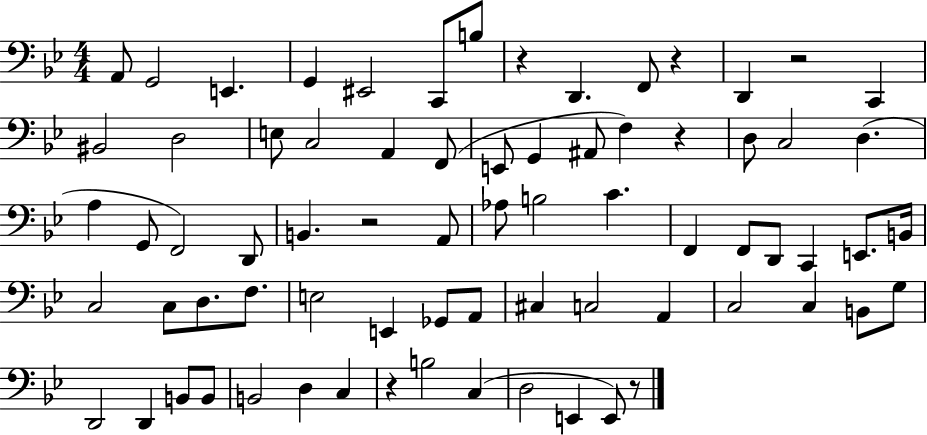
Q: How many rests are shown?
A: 7